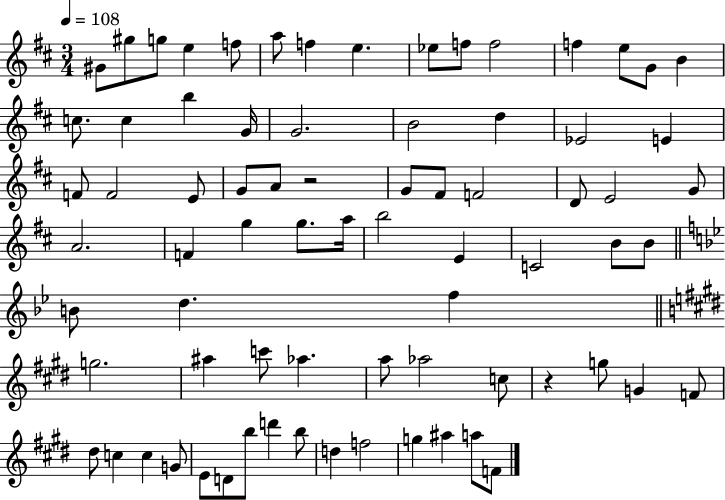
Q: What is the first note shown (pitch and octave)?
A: G#4